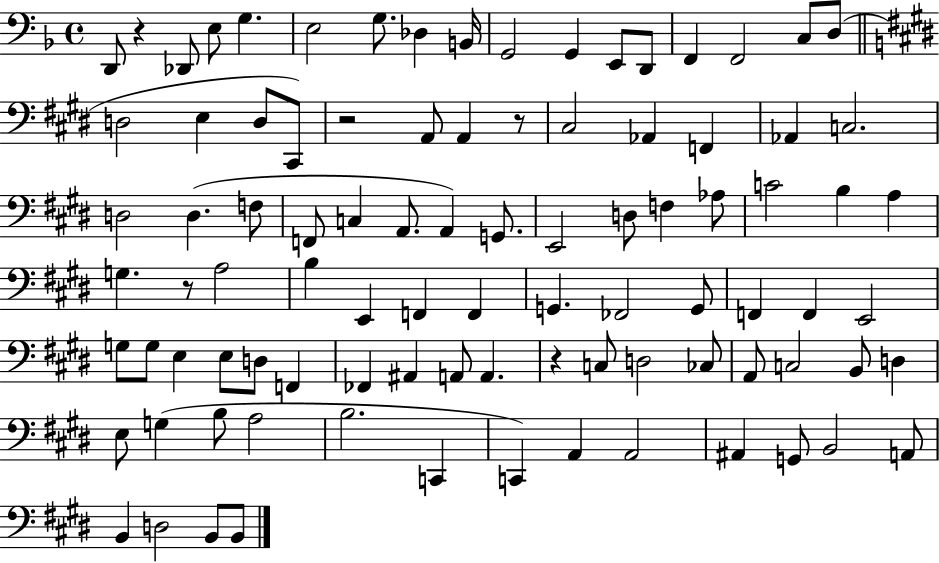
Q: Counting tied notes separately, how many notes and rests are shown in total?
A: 93